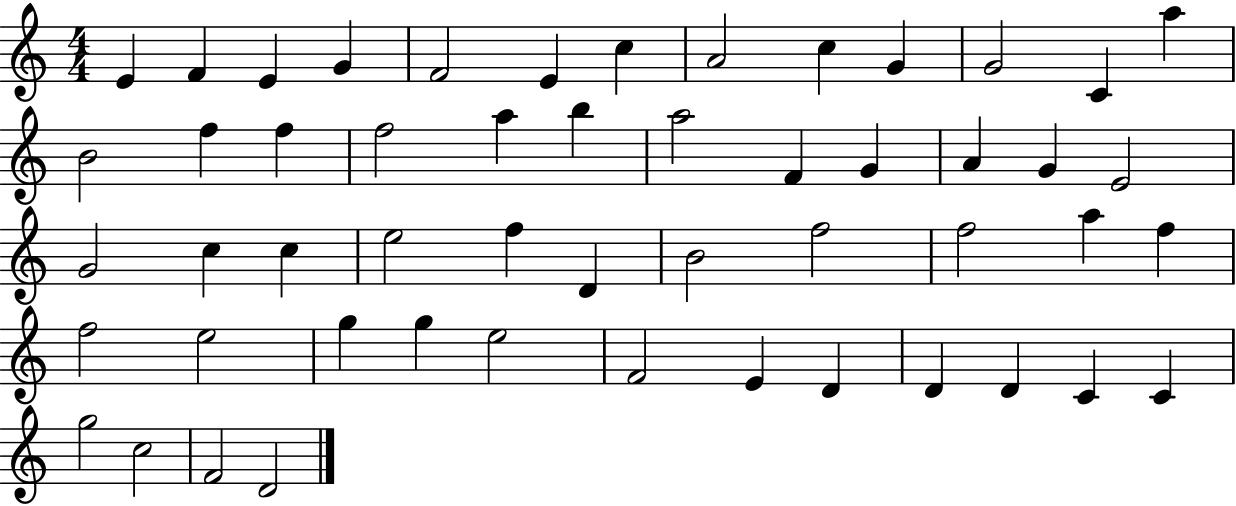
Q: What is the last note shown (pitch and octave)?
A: D4